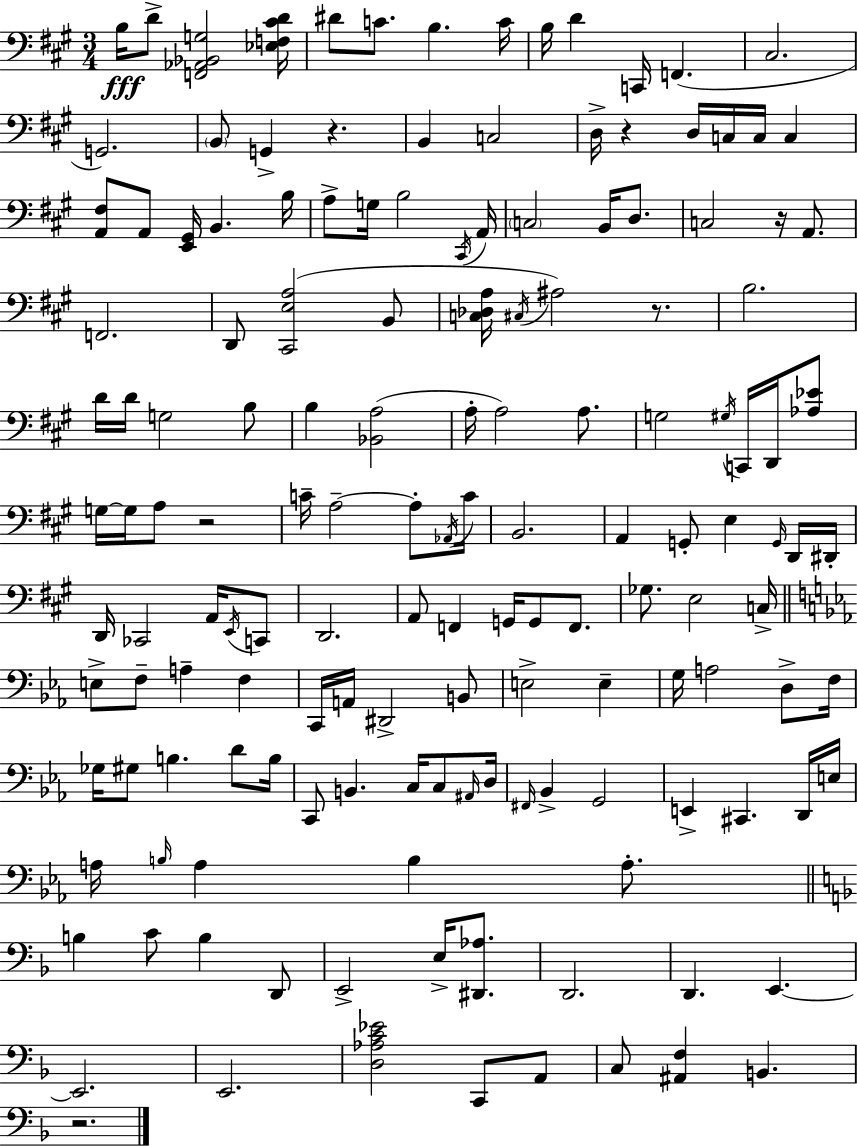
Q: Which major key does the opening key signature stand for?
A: A major